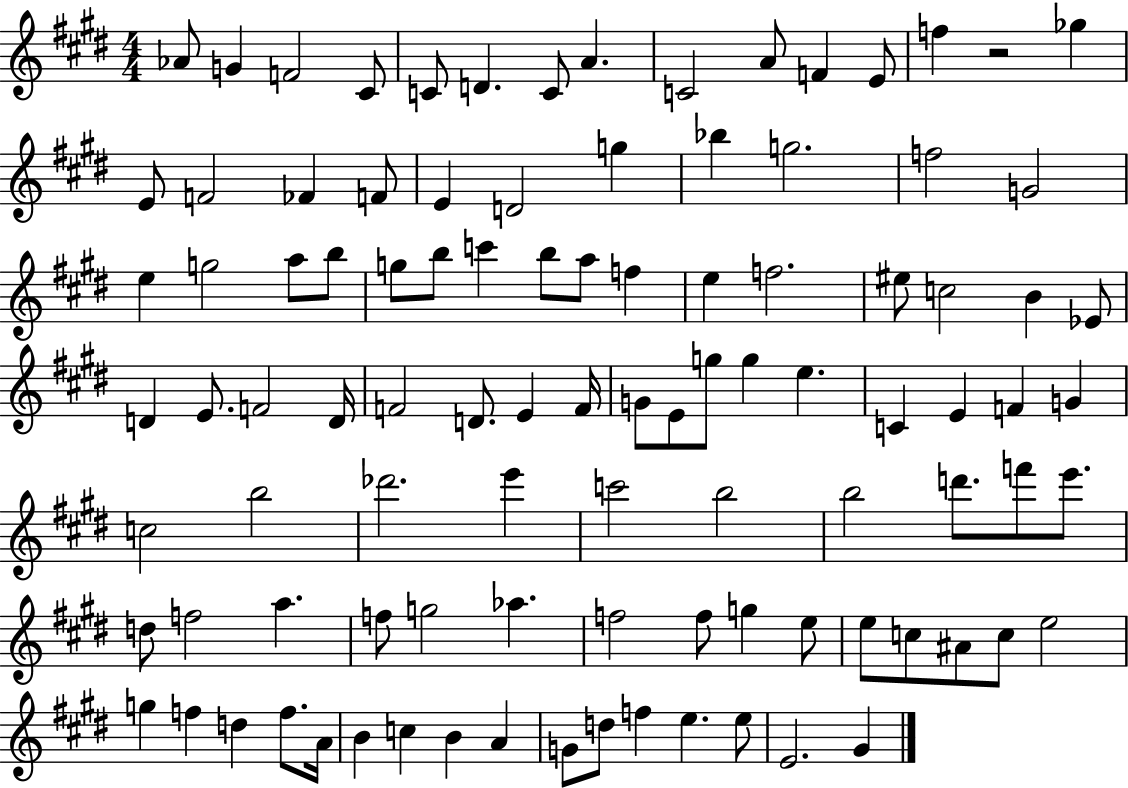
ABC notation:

X:1
T:
M:4/4
L:1/8
K:E
_A =G2 =F4 C | =C =D3 =C A3 | =C4 A =F2 E | =f2 z4 _g2 |
E =F4 _F2 =F | E2 =D4 =g2 | _b2 =g6 | =f4 =G4 |
e2 =g4 a b | =g b =c'2 b a =f2 | e2 =f6 | ^e =c4 B2 _E |
=D2 E3/2 =F4 =D/2 | =F4 =D3/2 E2 =F/2 | =G E =g =g2 e3 | =C2 E2 =F2 =G2 |
=c4 b4 | _d'6 e'2 | =c'4 b4 | b4 =d'3/2 =f' e'3/2 |
=d =f4 a3 | =f =g4 _a3 | =f4 =f =g2 e | e =c ^A =c e4 |
=g2 =f2 =d2 =f3/2 A/2 | B2 =c2 B2 A2 | =G =d =f2 e3 e | E6 G2 |]